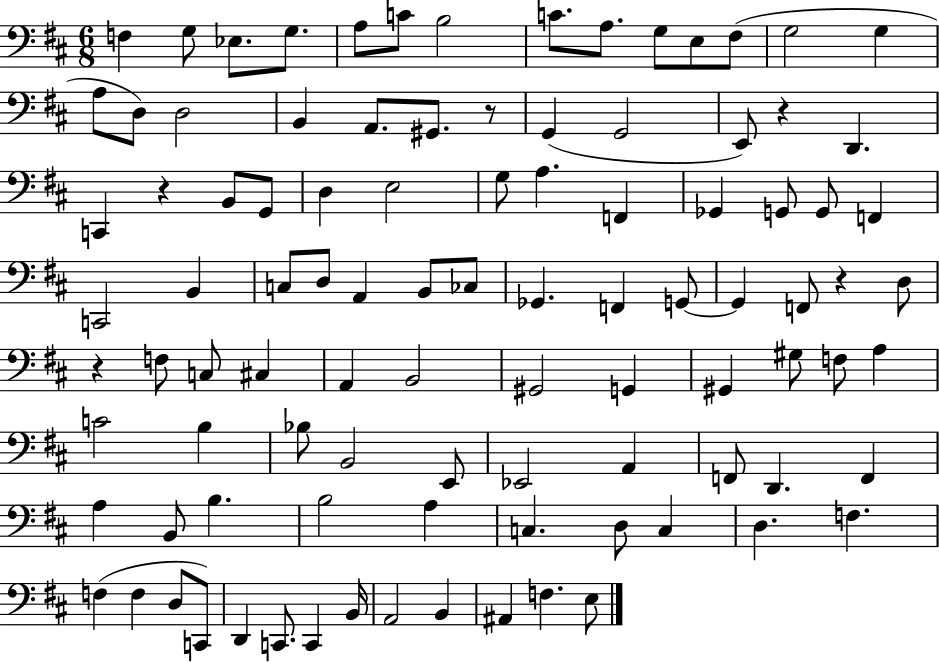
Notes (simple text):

F3/q G3/e Eb3/e. G3/e. A3/e C4/e B3/h C4/e. A3/e. G3/e E3/e F#3/e G3/h G3/q A3/e D3/e D3/h B2/q A2/e. G#2/e. R/e G2/q G2/h E2/e R/q D2/q. C2/q R/q B2/e G2/e D3/q E3/h G3/e A3/q. F2/q Gb2/q G2/e G2/e F2/q C2/h B2/q C3/e D3/e A2/q B2/e Cb3/e Gb2/q. F2/q G2/e G2/q F2/e R/q D3/e R/q F3/e C3/e C#3/q A2/q B2/h G#2/h G2/q G#2/q G#3/e F3/e A3/q C4/h B3/q Bb3/e B2/h E2/e Eb2/h A2/q F2/e D2/q. F2/q A3/q B2/e B3/q. B3/h A3/q C3/q. D3/e C3/q D3/q. F3/q. F3/q F3/q D3/e C2/e D2/q C2/e. C2/q B2/s A2/h B2/q A#2/q F3/q. E3/e